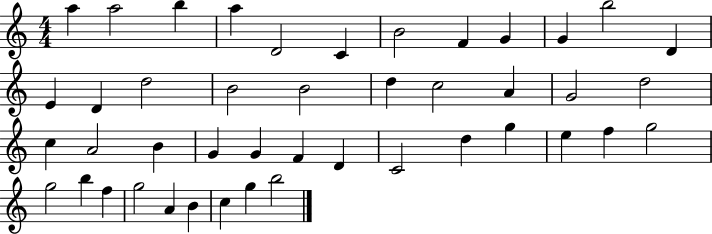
{
  \clef treble
  \numericTimeSignature
  \time 4/4
  \key c \major
  a''4 a''2 b''4 | a''4 d'2 c'4 | b'2 f'4 g'4 | g'4 b''2 d'4 | \break e'4 d'4 d''2 | b'2 b'2 | d''4 c''2 a'4 | g'2 d''2 | \break c''4 a'2 b'4 | g'4 g'4 f'4 d'4 | c'2 d''4 g''4 | e''4 f''4 g''2 | \break g''2 b''4 f''4 | g''2 a'4 b'4 | c''4 g''4 b''2 | \bar "|."
}